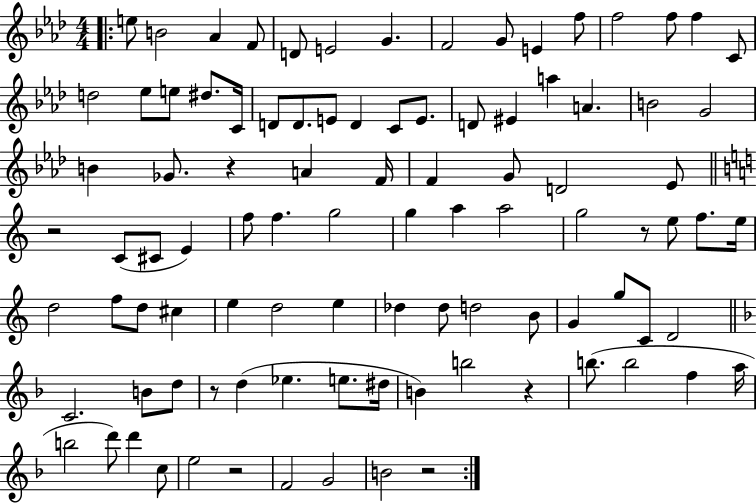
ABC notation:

X:1
T:
M:4/4
L:1/8
K:Ab
|: =e =B4 A2 F | =D =E4 G3 | F4 G =E2 f | f4 f f2 C |
=d4 e =e ^d3/2 C/2 | =D =D3/2 =E =D2 C =E3/2 | =D ^E2 =a2 =A3 | =B4 G4 |
=B2 _G3/2 z2 =A2 F/2 | F2 G =D4 E ||
K:Am
z4 (C ^C E2) | f f3 g4 | g2 a2 a4 | g4 z e f3/2 e/2 |
d4 f d ^c2 | e2 d4 e2 | _d2 _d =d4 B | G2 g C D4 ||
K:Dm
C6 =B d | z (d2 _e3 =e3/2 ^d/2 | =B2) =b4 z2 | (=b3/2 =b4 f2 a/2 |
=b4 d') d'2 c | e4 z4 | F4 G4 | =B4 z4 :|